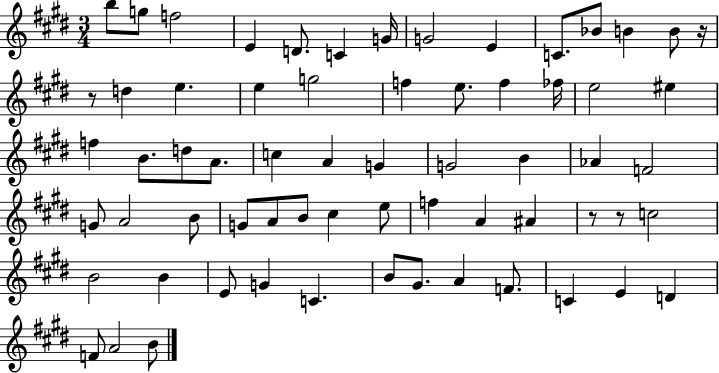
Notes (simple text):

B5/e G5/e F5/h E4/q D4/e. C4/q G4/s G4/h E4/q C4/e. Bb4/e B4/q B4/e R/s R/e D5/q E5/q. E5/q G5/h F5/q E5/e. F5/q Fb5/s E5/h E#5/q F5/q B4/e. D5/e A4/e. C5/q A4/q G4/q G4/h B4/q Ab4/q F4/h G4/e A4/h B4/e G4/e A4/e B4/e C#5/q E5/e F5/q A4/q A#4/q R/e R/e C5/h B4/h B4/q E4/e G4/q C4/q. B4/e G#4/e. A4/q F4/e. C4/q E4/q D4/q F4/e A4/h B4/e